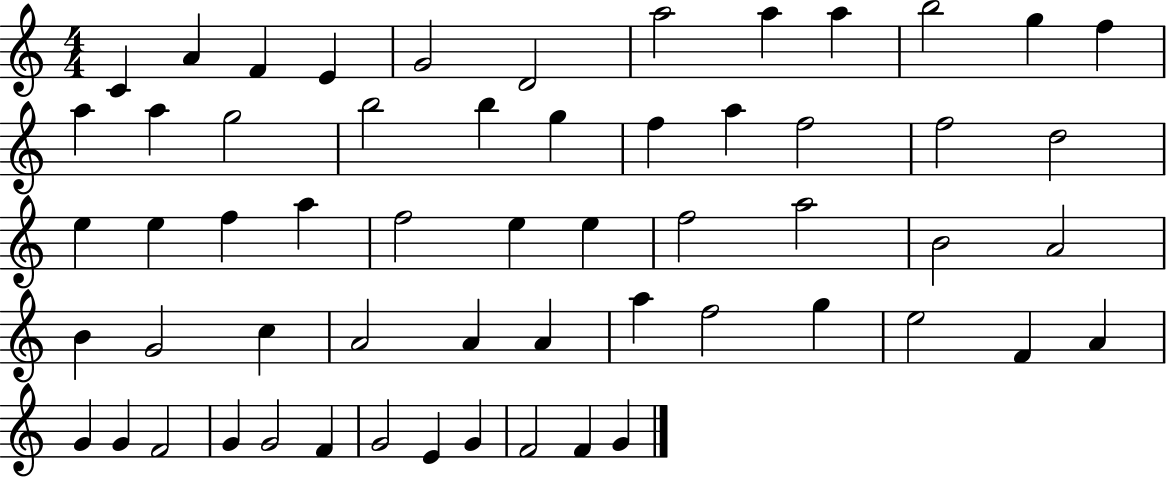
C4/q A4/q F4/q E4/q G4/h D4/h A5/h A5/q A5/q B5/h G5/q F5/q A5/q A5/q G5/h B5/h B5/q G5/q F5/q A5/q F5/h F5/h D5/h E5/q E5/q F5/q A5/q F5/h E5/q E5/q F5/h A5/h B4/h A4/h B4/q G4/h C5/q A4/h A4/q A4/q A5/q F5/h G5/q E5/h F4/q A4/q G4/q G4/q F4/h G4/q G4/h F4/q G4/h E4/q G4/q F4/h F4/q G4/q